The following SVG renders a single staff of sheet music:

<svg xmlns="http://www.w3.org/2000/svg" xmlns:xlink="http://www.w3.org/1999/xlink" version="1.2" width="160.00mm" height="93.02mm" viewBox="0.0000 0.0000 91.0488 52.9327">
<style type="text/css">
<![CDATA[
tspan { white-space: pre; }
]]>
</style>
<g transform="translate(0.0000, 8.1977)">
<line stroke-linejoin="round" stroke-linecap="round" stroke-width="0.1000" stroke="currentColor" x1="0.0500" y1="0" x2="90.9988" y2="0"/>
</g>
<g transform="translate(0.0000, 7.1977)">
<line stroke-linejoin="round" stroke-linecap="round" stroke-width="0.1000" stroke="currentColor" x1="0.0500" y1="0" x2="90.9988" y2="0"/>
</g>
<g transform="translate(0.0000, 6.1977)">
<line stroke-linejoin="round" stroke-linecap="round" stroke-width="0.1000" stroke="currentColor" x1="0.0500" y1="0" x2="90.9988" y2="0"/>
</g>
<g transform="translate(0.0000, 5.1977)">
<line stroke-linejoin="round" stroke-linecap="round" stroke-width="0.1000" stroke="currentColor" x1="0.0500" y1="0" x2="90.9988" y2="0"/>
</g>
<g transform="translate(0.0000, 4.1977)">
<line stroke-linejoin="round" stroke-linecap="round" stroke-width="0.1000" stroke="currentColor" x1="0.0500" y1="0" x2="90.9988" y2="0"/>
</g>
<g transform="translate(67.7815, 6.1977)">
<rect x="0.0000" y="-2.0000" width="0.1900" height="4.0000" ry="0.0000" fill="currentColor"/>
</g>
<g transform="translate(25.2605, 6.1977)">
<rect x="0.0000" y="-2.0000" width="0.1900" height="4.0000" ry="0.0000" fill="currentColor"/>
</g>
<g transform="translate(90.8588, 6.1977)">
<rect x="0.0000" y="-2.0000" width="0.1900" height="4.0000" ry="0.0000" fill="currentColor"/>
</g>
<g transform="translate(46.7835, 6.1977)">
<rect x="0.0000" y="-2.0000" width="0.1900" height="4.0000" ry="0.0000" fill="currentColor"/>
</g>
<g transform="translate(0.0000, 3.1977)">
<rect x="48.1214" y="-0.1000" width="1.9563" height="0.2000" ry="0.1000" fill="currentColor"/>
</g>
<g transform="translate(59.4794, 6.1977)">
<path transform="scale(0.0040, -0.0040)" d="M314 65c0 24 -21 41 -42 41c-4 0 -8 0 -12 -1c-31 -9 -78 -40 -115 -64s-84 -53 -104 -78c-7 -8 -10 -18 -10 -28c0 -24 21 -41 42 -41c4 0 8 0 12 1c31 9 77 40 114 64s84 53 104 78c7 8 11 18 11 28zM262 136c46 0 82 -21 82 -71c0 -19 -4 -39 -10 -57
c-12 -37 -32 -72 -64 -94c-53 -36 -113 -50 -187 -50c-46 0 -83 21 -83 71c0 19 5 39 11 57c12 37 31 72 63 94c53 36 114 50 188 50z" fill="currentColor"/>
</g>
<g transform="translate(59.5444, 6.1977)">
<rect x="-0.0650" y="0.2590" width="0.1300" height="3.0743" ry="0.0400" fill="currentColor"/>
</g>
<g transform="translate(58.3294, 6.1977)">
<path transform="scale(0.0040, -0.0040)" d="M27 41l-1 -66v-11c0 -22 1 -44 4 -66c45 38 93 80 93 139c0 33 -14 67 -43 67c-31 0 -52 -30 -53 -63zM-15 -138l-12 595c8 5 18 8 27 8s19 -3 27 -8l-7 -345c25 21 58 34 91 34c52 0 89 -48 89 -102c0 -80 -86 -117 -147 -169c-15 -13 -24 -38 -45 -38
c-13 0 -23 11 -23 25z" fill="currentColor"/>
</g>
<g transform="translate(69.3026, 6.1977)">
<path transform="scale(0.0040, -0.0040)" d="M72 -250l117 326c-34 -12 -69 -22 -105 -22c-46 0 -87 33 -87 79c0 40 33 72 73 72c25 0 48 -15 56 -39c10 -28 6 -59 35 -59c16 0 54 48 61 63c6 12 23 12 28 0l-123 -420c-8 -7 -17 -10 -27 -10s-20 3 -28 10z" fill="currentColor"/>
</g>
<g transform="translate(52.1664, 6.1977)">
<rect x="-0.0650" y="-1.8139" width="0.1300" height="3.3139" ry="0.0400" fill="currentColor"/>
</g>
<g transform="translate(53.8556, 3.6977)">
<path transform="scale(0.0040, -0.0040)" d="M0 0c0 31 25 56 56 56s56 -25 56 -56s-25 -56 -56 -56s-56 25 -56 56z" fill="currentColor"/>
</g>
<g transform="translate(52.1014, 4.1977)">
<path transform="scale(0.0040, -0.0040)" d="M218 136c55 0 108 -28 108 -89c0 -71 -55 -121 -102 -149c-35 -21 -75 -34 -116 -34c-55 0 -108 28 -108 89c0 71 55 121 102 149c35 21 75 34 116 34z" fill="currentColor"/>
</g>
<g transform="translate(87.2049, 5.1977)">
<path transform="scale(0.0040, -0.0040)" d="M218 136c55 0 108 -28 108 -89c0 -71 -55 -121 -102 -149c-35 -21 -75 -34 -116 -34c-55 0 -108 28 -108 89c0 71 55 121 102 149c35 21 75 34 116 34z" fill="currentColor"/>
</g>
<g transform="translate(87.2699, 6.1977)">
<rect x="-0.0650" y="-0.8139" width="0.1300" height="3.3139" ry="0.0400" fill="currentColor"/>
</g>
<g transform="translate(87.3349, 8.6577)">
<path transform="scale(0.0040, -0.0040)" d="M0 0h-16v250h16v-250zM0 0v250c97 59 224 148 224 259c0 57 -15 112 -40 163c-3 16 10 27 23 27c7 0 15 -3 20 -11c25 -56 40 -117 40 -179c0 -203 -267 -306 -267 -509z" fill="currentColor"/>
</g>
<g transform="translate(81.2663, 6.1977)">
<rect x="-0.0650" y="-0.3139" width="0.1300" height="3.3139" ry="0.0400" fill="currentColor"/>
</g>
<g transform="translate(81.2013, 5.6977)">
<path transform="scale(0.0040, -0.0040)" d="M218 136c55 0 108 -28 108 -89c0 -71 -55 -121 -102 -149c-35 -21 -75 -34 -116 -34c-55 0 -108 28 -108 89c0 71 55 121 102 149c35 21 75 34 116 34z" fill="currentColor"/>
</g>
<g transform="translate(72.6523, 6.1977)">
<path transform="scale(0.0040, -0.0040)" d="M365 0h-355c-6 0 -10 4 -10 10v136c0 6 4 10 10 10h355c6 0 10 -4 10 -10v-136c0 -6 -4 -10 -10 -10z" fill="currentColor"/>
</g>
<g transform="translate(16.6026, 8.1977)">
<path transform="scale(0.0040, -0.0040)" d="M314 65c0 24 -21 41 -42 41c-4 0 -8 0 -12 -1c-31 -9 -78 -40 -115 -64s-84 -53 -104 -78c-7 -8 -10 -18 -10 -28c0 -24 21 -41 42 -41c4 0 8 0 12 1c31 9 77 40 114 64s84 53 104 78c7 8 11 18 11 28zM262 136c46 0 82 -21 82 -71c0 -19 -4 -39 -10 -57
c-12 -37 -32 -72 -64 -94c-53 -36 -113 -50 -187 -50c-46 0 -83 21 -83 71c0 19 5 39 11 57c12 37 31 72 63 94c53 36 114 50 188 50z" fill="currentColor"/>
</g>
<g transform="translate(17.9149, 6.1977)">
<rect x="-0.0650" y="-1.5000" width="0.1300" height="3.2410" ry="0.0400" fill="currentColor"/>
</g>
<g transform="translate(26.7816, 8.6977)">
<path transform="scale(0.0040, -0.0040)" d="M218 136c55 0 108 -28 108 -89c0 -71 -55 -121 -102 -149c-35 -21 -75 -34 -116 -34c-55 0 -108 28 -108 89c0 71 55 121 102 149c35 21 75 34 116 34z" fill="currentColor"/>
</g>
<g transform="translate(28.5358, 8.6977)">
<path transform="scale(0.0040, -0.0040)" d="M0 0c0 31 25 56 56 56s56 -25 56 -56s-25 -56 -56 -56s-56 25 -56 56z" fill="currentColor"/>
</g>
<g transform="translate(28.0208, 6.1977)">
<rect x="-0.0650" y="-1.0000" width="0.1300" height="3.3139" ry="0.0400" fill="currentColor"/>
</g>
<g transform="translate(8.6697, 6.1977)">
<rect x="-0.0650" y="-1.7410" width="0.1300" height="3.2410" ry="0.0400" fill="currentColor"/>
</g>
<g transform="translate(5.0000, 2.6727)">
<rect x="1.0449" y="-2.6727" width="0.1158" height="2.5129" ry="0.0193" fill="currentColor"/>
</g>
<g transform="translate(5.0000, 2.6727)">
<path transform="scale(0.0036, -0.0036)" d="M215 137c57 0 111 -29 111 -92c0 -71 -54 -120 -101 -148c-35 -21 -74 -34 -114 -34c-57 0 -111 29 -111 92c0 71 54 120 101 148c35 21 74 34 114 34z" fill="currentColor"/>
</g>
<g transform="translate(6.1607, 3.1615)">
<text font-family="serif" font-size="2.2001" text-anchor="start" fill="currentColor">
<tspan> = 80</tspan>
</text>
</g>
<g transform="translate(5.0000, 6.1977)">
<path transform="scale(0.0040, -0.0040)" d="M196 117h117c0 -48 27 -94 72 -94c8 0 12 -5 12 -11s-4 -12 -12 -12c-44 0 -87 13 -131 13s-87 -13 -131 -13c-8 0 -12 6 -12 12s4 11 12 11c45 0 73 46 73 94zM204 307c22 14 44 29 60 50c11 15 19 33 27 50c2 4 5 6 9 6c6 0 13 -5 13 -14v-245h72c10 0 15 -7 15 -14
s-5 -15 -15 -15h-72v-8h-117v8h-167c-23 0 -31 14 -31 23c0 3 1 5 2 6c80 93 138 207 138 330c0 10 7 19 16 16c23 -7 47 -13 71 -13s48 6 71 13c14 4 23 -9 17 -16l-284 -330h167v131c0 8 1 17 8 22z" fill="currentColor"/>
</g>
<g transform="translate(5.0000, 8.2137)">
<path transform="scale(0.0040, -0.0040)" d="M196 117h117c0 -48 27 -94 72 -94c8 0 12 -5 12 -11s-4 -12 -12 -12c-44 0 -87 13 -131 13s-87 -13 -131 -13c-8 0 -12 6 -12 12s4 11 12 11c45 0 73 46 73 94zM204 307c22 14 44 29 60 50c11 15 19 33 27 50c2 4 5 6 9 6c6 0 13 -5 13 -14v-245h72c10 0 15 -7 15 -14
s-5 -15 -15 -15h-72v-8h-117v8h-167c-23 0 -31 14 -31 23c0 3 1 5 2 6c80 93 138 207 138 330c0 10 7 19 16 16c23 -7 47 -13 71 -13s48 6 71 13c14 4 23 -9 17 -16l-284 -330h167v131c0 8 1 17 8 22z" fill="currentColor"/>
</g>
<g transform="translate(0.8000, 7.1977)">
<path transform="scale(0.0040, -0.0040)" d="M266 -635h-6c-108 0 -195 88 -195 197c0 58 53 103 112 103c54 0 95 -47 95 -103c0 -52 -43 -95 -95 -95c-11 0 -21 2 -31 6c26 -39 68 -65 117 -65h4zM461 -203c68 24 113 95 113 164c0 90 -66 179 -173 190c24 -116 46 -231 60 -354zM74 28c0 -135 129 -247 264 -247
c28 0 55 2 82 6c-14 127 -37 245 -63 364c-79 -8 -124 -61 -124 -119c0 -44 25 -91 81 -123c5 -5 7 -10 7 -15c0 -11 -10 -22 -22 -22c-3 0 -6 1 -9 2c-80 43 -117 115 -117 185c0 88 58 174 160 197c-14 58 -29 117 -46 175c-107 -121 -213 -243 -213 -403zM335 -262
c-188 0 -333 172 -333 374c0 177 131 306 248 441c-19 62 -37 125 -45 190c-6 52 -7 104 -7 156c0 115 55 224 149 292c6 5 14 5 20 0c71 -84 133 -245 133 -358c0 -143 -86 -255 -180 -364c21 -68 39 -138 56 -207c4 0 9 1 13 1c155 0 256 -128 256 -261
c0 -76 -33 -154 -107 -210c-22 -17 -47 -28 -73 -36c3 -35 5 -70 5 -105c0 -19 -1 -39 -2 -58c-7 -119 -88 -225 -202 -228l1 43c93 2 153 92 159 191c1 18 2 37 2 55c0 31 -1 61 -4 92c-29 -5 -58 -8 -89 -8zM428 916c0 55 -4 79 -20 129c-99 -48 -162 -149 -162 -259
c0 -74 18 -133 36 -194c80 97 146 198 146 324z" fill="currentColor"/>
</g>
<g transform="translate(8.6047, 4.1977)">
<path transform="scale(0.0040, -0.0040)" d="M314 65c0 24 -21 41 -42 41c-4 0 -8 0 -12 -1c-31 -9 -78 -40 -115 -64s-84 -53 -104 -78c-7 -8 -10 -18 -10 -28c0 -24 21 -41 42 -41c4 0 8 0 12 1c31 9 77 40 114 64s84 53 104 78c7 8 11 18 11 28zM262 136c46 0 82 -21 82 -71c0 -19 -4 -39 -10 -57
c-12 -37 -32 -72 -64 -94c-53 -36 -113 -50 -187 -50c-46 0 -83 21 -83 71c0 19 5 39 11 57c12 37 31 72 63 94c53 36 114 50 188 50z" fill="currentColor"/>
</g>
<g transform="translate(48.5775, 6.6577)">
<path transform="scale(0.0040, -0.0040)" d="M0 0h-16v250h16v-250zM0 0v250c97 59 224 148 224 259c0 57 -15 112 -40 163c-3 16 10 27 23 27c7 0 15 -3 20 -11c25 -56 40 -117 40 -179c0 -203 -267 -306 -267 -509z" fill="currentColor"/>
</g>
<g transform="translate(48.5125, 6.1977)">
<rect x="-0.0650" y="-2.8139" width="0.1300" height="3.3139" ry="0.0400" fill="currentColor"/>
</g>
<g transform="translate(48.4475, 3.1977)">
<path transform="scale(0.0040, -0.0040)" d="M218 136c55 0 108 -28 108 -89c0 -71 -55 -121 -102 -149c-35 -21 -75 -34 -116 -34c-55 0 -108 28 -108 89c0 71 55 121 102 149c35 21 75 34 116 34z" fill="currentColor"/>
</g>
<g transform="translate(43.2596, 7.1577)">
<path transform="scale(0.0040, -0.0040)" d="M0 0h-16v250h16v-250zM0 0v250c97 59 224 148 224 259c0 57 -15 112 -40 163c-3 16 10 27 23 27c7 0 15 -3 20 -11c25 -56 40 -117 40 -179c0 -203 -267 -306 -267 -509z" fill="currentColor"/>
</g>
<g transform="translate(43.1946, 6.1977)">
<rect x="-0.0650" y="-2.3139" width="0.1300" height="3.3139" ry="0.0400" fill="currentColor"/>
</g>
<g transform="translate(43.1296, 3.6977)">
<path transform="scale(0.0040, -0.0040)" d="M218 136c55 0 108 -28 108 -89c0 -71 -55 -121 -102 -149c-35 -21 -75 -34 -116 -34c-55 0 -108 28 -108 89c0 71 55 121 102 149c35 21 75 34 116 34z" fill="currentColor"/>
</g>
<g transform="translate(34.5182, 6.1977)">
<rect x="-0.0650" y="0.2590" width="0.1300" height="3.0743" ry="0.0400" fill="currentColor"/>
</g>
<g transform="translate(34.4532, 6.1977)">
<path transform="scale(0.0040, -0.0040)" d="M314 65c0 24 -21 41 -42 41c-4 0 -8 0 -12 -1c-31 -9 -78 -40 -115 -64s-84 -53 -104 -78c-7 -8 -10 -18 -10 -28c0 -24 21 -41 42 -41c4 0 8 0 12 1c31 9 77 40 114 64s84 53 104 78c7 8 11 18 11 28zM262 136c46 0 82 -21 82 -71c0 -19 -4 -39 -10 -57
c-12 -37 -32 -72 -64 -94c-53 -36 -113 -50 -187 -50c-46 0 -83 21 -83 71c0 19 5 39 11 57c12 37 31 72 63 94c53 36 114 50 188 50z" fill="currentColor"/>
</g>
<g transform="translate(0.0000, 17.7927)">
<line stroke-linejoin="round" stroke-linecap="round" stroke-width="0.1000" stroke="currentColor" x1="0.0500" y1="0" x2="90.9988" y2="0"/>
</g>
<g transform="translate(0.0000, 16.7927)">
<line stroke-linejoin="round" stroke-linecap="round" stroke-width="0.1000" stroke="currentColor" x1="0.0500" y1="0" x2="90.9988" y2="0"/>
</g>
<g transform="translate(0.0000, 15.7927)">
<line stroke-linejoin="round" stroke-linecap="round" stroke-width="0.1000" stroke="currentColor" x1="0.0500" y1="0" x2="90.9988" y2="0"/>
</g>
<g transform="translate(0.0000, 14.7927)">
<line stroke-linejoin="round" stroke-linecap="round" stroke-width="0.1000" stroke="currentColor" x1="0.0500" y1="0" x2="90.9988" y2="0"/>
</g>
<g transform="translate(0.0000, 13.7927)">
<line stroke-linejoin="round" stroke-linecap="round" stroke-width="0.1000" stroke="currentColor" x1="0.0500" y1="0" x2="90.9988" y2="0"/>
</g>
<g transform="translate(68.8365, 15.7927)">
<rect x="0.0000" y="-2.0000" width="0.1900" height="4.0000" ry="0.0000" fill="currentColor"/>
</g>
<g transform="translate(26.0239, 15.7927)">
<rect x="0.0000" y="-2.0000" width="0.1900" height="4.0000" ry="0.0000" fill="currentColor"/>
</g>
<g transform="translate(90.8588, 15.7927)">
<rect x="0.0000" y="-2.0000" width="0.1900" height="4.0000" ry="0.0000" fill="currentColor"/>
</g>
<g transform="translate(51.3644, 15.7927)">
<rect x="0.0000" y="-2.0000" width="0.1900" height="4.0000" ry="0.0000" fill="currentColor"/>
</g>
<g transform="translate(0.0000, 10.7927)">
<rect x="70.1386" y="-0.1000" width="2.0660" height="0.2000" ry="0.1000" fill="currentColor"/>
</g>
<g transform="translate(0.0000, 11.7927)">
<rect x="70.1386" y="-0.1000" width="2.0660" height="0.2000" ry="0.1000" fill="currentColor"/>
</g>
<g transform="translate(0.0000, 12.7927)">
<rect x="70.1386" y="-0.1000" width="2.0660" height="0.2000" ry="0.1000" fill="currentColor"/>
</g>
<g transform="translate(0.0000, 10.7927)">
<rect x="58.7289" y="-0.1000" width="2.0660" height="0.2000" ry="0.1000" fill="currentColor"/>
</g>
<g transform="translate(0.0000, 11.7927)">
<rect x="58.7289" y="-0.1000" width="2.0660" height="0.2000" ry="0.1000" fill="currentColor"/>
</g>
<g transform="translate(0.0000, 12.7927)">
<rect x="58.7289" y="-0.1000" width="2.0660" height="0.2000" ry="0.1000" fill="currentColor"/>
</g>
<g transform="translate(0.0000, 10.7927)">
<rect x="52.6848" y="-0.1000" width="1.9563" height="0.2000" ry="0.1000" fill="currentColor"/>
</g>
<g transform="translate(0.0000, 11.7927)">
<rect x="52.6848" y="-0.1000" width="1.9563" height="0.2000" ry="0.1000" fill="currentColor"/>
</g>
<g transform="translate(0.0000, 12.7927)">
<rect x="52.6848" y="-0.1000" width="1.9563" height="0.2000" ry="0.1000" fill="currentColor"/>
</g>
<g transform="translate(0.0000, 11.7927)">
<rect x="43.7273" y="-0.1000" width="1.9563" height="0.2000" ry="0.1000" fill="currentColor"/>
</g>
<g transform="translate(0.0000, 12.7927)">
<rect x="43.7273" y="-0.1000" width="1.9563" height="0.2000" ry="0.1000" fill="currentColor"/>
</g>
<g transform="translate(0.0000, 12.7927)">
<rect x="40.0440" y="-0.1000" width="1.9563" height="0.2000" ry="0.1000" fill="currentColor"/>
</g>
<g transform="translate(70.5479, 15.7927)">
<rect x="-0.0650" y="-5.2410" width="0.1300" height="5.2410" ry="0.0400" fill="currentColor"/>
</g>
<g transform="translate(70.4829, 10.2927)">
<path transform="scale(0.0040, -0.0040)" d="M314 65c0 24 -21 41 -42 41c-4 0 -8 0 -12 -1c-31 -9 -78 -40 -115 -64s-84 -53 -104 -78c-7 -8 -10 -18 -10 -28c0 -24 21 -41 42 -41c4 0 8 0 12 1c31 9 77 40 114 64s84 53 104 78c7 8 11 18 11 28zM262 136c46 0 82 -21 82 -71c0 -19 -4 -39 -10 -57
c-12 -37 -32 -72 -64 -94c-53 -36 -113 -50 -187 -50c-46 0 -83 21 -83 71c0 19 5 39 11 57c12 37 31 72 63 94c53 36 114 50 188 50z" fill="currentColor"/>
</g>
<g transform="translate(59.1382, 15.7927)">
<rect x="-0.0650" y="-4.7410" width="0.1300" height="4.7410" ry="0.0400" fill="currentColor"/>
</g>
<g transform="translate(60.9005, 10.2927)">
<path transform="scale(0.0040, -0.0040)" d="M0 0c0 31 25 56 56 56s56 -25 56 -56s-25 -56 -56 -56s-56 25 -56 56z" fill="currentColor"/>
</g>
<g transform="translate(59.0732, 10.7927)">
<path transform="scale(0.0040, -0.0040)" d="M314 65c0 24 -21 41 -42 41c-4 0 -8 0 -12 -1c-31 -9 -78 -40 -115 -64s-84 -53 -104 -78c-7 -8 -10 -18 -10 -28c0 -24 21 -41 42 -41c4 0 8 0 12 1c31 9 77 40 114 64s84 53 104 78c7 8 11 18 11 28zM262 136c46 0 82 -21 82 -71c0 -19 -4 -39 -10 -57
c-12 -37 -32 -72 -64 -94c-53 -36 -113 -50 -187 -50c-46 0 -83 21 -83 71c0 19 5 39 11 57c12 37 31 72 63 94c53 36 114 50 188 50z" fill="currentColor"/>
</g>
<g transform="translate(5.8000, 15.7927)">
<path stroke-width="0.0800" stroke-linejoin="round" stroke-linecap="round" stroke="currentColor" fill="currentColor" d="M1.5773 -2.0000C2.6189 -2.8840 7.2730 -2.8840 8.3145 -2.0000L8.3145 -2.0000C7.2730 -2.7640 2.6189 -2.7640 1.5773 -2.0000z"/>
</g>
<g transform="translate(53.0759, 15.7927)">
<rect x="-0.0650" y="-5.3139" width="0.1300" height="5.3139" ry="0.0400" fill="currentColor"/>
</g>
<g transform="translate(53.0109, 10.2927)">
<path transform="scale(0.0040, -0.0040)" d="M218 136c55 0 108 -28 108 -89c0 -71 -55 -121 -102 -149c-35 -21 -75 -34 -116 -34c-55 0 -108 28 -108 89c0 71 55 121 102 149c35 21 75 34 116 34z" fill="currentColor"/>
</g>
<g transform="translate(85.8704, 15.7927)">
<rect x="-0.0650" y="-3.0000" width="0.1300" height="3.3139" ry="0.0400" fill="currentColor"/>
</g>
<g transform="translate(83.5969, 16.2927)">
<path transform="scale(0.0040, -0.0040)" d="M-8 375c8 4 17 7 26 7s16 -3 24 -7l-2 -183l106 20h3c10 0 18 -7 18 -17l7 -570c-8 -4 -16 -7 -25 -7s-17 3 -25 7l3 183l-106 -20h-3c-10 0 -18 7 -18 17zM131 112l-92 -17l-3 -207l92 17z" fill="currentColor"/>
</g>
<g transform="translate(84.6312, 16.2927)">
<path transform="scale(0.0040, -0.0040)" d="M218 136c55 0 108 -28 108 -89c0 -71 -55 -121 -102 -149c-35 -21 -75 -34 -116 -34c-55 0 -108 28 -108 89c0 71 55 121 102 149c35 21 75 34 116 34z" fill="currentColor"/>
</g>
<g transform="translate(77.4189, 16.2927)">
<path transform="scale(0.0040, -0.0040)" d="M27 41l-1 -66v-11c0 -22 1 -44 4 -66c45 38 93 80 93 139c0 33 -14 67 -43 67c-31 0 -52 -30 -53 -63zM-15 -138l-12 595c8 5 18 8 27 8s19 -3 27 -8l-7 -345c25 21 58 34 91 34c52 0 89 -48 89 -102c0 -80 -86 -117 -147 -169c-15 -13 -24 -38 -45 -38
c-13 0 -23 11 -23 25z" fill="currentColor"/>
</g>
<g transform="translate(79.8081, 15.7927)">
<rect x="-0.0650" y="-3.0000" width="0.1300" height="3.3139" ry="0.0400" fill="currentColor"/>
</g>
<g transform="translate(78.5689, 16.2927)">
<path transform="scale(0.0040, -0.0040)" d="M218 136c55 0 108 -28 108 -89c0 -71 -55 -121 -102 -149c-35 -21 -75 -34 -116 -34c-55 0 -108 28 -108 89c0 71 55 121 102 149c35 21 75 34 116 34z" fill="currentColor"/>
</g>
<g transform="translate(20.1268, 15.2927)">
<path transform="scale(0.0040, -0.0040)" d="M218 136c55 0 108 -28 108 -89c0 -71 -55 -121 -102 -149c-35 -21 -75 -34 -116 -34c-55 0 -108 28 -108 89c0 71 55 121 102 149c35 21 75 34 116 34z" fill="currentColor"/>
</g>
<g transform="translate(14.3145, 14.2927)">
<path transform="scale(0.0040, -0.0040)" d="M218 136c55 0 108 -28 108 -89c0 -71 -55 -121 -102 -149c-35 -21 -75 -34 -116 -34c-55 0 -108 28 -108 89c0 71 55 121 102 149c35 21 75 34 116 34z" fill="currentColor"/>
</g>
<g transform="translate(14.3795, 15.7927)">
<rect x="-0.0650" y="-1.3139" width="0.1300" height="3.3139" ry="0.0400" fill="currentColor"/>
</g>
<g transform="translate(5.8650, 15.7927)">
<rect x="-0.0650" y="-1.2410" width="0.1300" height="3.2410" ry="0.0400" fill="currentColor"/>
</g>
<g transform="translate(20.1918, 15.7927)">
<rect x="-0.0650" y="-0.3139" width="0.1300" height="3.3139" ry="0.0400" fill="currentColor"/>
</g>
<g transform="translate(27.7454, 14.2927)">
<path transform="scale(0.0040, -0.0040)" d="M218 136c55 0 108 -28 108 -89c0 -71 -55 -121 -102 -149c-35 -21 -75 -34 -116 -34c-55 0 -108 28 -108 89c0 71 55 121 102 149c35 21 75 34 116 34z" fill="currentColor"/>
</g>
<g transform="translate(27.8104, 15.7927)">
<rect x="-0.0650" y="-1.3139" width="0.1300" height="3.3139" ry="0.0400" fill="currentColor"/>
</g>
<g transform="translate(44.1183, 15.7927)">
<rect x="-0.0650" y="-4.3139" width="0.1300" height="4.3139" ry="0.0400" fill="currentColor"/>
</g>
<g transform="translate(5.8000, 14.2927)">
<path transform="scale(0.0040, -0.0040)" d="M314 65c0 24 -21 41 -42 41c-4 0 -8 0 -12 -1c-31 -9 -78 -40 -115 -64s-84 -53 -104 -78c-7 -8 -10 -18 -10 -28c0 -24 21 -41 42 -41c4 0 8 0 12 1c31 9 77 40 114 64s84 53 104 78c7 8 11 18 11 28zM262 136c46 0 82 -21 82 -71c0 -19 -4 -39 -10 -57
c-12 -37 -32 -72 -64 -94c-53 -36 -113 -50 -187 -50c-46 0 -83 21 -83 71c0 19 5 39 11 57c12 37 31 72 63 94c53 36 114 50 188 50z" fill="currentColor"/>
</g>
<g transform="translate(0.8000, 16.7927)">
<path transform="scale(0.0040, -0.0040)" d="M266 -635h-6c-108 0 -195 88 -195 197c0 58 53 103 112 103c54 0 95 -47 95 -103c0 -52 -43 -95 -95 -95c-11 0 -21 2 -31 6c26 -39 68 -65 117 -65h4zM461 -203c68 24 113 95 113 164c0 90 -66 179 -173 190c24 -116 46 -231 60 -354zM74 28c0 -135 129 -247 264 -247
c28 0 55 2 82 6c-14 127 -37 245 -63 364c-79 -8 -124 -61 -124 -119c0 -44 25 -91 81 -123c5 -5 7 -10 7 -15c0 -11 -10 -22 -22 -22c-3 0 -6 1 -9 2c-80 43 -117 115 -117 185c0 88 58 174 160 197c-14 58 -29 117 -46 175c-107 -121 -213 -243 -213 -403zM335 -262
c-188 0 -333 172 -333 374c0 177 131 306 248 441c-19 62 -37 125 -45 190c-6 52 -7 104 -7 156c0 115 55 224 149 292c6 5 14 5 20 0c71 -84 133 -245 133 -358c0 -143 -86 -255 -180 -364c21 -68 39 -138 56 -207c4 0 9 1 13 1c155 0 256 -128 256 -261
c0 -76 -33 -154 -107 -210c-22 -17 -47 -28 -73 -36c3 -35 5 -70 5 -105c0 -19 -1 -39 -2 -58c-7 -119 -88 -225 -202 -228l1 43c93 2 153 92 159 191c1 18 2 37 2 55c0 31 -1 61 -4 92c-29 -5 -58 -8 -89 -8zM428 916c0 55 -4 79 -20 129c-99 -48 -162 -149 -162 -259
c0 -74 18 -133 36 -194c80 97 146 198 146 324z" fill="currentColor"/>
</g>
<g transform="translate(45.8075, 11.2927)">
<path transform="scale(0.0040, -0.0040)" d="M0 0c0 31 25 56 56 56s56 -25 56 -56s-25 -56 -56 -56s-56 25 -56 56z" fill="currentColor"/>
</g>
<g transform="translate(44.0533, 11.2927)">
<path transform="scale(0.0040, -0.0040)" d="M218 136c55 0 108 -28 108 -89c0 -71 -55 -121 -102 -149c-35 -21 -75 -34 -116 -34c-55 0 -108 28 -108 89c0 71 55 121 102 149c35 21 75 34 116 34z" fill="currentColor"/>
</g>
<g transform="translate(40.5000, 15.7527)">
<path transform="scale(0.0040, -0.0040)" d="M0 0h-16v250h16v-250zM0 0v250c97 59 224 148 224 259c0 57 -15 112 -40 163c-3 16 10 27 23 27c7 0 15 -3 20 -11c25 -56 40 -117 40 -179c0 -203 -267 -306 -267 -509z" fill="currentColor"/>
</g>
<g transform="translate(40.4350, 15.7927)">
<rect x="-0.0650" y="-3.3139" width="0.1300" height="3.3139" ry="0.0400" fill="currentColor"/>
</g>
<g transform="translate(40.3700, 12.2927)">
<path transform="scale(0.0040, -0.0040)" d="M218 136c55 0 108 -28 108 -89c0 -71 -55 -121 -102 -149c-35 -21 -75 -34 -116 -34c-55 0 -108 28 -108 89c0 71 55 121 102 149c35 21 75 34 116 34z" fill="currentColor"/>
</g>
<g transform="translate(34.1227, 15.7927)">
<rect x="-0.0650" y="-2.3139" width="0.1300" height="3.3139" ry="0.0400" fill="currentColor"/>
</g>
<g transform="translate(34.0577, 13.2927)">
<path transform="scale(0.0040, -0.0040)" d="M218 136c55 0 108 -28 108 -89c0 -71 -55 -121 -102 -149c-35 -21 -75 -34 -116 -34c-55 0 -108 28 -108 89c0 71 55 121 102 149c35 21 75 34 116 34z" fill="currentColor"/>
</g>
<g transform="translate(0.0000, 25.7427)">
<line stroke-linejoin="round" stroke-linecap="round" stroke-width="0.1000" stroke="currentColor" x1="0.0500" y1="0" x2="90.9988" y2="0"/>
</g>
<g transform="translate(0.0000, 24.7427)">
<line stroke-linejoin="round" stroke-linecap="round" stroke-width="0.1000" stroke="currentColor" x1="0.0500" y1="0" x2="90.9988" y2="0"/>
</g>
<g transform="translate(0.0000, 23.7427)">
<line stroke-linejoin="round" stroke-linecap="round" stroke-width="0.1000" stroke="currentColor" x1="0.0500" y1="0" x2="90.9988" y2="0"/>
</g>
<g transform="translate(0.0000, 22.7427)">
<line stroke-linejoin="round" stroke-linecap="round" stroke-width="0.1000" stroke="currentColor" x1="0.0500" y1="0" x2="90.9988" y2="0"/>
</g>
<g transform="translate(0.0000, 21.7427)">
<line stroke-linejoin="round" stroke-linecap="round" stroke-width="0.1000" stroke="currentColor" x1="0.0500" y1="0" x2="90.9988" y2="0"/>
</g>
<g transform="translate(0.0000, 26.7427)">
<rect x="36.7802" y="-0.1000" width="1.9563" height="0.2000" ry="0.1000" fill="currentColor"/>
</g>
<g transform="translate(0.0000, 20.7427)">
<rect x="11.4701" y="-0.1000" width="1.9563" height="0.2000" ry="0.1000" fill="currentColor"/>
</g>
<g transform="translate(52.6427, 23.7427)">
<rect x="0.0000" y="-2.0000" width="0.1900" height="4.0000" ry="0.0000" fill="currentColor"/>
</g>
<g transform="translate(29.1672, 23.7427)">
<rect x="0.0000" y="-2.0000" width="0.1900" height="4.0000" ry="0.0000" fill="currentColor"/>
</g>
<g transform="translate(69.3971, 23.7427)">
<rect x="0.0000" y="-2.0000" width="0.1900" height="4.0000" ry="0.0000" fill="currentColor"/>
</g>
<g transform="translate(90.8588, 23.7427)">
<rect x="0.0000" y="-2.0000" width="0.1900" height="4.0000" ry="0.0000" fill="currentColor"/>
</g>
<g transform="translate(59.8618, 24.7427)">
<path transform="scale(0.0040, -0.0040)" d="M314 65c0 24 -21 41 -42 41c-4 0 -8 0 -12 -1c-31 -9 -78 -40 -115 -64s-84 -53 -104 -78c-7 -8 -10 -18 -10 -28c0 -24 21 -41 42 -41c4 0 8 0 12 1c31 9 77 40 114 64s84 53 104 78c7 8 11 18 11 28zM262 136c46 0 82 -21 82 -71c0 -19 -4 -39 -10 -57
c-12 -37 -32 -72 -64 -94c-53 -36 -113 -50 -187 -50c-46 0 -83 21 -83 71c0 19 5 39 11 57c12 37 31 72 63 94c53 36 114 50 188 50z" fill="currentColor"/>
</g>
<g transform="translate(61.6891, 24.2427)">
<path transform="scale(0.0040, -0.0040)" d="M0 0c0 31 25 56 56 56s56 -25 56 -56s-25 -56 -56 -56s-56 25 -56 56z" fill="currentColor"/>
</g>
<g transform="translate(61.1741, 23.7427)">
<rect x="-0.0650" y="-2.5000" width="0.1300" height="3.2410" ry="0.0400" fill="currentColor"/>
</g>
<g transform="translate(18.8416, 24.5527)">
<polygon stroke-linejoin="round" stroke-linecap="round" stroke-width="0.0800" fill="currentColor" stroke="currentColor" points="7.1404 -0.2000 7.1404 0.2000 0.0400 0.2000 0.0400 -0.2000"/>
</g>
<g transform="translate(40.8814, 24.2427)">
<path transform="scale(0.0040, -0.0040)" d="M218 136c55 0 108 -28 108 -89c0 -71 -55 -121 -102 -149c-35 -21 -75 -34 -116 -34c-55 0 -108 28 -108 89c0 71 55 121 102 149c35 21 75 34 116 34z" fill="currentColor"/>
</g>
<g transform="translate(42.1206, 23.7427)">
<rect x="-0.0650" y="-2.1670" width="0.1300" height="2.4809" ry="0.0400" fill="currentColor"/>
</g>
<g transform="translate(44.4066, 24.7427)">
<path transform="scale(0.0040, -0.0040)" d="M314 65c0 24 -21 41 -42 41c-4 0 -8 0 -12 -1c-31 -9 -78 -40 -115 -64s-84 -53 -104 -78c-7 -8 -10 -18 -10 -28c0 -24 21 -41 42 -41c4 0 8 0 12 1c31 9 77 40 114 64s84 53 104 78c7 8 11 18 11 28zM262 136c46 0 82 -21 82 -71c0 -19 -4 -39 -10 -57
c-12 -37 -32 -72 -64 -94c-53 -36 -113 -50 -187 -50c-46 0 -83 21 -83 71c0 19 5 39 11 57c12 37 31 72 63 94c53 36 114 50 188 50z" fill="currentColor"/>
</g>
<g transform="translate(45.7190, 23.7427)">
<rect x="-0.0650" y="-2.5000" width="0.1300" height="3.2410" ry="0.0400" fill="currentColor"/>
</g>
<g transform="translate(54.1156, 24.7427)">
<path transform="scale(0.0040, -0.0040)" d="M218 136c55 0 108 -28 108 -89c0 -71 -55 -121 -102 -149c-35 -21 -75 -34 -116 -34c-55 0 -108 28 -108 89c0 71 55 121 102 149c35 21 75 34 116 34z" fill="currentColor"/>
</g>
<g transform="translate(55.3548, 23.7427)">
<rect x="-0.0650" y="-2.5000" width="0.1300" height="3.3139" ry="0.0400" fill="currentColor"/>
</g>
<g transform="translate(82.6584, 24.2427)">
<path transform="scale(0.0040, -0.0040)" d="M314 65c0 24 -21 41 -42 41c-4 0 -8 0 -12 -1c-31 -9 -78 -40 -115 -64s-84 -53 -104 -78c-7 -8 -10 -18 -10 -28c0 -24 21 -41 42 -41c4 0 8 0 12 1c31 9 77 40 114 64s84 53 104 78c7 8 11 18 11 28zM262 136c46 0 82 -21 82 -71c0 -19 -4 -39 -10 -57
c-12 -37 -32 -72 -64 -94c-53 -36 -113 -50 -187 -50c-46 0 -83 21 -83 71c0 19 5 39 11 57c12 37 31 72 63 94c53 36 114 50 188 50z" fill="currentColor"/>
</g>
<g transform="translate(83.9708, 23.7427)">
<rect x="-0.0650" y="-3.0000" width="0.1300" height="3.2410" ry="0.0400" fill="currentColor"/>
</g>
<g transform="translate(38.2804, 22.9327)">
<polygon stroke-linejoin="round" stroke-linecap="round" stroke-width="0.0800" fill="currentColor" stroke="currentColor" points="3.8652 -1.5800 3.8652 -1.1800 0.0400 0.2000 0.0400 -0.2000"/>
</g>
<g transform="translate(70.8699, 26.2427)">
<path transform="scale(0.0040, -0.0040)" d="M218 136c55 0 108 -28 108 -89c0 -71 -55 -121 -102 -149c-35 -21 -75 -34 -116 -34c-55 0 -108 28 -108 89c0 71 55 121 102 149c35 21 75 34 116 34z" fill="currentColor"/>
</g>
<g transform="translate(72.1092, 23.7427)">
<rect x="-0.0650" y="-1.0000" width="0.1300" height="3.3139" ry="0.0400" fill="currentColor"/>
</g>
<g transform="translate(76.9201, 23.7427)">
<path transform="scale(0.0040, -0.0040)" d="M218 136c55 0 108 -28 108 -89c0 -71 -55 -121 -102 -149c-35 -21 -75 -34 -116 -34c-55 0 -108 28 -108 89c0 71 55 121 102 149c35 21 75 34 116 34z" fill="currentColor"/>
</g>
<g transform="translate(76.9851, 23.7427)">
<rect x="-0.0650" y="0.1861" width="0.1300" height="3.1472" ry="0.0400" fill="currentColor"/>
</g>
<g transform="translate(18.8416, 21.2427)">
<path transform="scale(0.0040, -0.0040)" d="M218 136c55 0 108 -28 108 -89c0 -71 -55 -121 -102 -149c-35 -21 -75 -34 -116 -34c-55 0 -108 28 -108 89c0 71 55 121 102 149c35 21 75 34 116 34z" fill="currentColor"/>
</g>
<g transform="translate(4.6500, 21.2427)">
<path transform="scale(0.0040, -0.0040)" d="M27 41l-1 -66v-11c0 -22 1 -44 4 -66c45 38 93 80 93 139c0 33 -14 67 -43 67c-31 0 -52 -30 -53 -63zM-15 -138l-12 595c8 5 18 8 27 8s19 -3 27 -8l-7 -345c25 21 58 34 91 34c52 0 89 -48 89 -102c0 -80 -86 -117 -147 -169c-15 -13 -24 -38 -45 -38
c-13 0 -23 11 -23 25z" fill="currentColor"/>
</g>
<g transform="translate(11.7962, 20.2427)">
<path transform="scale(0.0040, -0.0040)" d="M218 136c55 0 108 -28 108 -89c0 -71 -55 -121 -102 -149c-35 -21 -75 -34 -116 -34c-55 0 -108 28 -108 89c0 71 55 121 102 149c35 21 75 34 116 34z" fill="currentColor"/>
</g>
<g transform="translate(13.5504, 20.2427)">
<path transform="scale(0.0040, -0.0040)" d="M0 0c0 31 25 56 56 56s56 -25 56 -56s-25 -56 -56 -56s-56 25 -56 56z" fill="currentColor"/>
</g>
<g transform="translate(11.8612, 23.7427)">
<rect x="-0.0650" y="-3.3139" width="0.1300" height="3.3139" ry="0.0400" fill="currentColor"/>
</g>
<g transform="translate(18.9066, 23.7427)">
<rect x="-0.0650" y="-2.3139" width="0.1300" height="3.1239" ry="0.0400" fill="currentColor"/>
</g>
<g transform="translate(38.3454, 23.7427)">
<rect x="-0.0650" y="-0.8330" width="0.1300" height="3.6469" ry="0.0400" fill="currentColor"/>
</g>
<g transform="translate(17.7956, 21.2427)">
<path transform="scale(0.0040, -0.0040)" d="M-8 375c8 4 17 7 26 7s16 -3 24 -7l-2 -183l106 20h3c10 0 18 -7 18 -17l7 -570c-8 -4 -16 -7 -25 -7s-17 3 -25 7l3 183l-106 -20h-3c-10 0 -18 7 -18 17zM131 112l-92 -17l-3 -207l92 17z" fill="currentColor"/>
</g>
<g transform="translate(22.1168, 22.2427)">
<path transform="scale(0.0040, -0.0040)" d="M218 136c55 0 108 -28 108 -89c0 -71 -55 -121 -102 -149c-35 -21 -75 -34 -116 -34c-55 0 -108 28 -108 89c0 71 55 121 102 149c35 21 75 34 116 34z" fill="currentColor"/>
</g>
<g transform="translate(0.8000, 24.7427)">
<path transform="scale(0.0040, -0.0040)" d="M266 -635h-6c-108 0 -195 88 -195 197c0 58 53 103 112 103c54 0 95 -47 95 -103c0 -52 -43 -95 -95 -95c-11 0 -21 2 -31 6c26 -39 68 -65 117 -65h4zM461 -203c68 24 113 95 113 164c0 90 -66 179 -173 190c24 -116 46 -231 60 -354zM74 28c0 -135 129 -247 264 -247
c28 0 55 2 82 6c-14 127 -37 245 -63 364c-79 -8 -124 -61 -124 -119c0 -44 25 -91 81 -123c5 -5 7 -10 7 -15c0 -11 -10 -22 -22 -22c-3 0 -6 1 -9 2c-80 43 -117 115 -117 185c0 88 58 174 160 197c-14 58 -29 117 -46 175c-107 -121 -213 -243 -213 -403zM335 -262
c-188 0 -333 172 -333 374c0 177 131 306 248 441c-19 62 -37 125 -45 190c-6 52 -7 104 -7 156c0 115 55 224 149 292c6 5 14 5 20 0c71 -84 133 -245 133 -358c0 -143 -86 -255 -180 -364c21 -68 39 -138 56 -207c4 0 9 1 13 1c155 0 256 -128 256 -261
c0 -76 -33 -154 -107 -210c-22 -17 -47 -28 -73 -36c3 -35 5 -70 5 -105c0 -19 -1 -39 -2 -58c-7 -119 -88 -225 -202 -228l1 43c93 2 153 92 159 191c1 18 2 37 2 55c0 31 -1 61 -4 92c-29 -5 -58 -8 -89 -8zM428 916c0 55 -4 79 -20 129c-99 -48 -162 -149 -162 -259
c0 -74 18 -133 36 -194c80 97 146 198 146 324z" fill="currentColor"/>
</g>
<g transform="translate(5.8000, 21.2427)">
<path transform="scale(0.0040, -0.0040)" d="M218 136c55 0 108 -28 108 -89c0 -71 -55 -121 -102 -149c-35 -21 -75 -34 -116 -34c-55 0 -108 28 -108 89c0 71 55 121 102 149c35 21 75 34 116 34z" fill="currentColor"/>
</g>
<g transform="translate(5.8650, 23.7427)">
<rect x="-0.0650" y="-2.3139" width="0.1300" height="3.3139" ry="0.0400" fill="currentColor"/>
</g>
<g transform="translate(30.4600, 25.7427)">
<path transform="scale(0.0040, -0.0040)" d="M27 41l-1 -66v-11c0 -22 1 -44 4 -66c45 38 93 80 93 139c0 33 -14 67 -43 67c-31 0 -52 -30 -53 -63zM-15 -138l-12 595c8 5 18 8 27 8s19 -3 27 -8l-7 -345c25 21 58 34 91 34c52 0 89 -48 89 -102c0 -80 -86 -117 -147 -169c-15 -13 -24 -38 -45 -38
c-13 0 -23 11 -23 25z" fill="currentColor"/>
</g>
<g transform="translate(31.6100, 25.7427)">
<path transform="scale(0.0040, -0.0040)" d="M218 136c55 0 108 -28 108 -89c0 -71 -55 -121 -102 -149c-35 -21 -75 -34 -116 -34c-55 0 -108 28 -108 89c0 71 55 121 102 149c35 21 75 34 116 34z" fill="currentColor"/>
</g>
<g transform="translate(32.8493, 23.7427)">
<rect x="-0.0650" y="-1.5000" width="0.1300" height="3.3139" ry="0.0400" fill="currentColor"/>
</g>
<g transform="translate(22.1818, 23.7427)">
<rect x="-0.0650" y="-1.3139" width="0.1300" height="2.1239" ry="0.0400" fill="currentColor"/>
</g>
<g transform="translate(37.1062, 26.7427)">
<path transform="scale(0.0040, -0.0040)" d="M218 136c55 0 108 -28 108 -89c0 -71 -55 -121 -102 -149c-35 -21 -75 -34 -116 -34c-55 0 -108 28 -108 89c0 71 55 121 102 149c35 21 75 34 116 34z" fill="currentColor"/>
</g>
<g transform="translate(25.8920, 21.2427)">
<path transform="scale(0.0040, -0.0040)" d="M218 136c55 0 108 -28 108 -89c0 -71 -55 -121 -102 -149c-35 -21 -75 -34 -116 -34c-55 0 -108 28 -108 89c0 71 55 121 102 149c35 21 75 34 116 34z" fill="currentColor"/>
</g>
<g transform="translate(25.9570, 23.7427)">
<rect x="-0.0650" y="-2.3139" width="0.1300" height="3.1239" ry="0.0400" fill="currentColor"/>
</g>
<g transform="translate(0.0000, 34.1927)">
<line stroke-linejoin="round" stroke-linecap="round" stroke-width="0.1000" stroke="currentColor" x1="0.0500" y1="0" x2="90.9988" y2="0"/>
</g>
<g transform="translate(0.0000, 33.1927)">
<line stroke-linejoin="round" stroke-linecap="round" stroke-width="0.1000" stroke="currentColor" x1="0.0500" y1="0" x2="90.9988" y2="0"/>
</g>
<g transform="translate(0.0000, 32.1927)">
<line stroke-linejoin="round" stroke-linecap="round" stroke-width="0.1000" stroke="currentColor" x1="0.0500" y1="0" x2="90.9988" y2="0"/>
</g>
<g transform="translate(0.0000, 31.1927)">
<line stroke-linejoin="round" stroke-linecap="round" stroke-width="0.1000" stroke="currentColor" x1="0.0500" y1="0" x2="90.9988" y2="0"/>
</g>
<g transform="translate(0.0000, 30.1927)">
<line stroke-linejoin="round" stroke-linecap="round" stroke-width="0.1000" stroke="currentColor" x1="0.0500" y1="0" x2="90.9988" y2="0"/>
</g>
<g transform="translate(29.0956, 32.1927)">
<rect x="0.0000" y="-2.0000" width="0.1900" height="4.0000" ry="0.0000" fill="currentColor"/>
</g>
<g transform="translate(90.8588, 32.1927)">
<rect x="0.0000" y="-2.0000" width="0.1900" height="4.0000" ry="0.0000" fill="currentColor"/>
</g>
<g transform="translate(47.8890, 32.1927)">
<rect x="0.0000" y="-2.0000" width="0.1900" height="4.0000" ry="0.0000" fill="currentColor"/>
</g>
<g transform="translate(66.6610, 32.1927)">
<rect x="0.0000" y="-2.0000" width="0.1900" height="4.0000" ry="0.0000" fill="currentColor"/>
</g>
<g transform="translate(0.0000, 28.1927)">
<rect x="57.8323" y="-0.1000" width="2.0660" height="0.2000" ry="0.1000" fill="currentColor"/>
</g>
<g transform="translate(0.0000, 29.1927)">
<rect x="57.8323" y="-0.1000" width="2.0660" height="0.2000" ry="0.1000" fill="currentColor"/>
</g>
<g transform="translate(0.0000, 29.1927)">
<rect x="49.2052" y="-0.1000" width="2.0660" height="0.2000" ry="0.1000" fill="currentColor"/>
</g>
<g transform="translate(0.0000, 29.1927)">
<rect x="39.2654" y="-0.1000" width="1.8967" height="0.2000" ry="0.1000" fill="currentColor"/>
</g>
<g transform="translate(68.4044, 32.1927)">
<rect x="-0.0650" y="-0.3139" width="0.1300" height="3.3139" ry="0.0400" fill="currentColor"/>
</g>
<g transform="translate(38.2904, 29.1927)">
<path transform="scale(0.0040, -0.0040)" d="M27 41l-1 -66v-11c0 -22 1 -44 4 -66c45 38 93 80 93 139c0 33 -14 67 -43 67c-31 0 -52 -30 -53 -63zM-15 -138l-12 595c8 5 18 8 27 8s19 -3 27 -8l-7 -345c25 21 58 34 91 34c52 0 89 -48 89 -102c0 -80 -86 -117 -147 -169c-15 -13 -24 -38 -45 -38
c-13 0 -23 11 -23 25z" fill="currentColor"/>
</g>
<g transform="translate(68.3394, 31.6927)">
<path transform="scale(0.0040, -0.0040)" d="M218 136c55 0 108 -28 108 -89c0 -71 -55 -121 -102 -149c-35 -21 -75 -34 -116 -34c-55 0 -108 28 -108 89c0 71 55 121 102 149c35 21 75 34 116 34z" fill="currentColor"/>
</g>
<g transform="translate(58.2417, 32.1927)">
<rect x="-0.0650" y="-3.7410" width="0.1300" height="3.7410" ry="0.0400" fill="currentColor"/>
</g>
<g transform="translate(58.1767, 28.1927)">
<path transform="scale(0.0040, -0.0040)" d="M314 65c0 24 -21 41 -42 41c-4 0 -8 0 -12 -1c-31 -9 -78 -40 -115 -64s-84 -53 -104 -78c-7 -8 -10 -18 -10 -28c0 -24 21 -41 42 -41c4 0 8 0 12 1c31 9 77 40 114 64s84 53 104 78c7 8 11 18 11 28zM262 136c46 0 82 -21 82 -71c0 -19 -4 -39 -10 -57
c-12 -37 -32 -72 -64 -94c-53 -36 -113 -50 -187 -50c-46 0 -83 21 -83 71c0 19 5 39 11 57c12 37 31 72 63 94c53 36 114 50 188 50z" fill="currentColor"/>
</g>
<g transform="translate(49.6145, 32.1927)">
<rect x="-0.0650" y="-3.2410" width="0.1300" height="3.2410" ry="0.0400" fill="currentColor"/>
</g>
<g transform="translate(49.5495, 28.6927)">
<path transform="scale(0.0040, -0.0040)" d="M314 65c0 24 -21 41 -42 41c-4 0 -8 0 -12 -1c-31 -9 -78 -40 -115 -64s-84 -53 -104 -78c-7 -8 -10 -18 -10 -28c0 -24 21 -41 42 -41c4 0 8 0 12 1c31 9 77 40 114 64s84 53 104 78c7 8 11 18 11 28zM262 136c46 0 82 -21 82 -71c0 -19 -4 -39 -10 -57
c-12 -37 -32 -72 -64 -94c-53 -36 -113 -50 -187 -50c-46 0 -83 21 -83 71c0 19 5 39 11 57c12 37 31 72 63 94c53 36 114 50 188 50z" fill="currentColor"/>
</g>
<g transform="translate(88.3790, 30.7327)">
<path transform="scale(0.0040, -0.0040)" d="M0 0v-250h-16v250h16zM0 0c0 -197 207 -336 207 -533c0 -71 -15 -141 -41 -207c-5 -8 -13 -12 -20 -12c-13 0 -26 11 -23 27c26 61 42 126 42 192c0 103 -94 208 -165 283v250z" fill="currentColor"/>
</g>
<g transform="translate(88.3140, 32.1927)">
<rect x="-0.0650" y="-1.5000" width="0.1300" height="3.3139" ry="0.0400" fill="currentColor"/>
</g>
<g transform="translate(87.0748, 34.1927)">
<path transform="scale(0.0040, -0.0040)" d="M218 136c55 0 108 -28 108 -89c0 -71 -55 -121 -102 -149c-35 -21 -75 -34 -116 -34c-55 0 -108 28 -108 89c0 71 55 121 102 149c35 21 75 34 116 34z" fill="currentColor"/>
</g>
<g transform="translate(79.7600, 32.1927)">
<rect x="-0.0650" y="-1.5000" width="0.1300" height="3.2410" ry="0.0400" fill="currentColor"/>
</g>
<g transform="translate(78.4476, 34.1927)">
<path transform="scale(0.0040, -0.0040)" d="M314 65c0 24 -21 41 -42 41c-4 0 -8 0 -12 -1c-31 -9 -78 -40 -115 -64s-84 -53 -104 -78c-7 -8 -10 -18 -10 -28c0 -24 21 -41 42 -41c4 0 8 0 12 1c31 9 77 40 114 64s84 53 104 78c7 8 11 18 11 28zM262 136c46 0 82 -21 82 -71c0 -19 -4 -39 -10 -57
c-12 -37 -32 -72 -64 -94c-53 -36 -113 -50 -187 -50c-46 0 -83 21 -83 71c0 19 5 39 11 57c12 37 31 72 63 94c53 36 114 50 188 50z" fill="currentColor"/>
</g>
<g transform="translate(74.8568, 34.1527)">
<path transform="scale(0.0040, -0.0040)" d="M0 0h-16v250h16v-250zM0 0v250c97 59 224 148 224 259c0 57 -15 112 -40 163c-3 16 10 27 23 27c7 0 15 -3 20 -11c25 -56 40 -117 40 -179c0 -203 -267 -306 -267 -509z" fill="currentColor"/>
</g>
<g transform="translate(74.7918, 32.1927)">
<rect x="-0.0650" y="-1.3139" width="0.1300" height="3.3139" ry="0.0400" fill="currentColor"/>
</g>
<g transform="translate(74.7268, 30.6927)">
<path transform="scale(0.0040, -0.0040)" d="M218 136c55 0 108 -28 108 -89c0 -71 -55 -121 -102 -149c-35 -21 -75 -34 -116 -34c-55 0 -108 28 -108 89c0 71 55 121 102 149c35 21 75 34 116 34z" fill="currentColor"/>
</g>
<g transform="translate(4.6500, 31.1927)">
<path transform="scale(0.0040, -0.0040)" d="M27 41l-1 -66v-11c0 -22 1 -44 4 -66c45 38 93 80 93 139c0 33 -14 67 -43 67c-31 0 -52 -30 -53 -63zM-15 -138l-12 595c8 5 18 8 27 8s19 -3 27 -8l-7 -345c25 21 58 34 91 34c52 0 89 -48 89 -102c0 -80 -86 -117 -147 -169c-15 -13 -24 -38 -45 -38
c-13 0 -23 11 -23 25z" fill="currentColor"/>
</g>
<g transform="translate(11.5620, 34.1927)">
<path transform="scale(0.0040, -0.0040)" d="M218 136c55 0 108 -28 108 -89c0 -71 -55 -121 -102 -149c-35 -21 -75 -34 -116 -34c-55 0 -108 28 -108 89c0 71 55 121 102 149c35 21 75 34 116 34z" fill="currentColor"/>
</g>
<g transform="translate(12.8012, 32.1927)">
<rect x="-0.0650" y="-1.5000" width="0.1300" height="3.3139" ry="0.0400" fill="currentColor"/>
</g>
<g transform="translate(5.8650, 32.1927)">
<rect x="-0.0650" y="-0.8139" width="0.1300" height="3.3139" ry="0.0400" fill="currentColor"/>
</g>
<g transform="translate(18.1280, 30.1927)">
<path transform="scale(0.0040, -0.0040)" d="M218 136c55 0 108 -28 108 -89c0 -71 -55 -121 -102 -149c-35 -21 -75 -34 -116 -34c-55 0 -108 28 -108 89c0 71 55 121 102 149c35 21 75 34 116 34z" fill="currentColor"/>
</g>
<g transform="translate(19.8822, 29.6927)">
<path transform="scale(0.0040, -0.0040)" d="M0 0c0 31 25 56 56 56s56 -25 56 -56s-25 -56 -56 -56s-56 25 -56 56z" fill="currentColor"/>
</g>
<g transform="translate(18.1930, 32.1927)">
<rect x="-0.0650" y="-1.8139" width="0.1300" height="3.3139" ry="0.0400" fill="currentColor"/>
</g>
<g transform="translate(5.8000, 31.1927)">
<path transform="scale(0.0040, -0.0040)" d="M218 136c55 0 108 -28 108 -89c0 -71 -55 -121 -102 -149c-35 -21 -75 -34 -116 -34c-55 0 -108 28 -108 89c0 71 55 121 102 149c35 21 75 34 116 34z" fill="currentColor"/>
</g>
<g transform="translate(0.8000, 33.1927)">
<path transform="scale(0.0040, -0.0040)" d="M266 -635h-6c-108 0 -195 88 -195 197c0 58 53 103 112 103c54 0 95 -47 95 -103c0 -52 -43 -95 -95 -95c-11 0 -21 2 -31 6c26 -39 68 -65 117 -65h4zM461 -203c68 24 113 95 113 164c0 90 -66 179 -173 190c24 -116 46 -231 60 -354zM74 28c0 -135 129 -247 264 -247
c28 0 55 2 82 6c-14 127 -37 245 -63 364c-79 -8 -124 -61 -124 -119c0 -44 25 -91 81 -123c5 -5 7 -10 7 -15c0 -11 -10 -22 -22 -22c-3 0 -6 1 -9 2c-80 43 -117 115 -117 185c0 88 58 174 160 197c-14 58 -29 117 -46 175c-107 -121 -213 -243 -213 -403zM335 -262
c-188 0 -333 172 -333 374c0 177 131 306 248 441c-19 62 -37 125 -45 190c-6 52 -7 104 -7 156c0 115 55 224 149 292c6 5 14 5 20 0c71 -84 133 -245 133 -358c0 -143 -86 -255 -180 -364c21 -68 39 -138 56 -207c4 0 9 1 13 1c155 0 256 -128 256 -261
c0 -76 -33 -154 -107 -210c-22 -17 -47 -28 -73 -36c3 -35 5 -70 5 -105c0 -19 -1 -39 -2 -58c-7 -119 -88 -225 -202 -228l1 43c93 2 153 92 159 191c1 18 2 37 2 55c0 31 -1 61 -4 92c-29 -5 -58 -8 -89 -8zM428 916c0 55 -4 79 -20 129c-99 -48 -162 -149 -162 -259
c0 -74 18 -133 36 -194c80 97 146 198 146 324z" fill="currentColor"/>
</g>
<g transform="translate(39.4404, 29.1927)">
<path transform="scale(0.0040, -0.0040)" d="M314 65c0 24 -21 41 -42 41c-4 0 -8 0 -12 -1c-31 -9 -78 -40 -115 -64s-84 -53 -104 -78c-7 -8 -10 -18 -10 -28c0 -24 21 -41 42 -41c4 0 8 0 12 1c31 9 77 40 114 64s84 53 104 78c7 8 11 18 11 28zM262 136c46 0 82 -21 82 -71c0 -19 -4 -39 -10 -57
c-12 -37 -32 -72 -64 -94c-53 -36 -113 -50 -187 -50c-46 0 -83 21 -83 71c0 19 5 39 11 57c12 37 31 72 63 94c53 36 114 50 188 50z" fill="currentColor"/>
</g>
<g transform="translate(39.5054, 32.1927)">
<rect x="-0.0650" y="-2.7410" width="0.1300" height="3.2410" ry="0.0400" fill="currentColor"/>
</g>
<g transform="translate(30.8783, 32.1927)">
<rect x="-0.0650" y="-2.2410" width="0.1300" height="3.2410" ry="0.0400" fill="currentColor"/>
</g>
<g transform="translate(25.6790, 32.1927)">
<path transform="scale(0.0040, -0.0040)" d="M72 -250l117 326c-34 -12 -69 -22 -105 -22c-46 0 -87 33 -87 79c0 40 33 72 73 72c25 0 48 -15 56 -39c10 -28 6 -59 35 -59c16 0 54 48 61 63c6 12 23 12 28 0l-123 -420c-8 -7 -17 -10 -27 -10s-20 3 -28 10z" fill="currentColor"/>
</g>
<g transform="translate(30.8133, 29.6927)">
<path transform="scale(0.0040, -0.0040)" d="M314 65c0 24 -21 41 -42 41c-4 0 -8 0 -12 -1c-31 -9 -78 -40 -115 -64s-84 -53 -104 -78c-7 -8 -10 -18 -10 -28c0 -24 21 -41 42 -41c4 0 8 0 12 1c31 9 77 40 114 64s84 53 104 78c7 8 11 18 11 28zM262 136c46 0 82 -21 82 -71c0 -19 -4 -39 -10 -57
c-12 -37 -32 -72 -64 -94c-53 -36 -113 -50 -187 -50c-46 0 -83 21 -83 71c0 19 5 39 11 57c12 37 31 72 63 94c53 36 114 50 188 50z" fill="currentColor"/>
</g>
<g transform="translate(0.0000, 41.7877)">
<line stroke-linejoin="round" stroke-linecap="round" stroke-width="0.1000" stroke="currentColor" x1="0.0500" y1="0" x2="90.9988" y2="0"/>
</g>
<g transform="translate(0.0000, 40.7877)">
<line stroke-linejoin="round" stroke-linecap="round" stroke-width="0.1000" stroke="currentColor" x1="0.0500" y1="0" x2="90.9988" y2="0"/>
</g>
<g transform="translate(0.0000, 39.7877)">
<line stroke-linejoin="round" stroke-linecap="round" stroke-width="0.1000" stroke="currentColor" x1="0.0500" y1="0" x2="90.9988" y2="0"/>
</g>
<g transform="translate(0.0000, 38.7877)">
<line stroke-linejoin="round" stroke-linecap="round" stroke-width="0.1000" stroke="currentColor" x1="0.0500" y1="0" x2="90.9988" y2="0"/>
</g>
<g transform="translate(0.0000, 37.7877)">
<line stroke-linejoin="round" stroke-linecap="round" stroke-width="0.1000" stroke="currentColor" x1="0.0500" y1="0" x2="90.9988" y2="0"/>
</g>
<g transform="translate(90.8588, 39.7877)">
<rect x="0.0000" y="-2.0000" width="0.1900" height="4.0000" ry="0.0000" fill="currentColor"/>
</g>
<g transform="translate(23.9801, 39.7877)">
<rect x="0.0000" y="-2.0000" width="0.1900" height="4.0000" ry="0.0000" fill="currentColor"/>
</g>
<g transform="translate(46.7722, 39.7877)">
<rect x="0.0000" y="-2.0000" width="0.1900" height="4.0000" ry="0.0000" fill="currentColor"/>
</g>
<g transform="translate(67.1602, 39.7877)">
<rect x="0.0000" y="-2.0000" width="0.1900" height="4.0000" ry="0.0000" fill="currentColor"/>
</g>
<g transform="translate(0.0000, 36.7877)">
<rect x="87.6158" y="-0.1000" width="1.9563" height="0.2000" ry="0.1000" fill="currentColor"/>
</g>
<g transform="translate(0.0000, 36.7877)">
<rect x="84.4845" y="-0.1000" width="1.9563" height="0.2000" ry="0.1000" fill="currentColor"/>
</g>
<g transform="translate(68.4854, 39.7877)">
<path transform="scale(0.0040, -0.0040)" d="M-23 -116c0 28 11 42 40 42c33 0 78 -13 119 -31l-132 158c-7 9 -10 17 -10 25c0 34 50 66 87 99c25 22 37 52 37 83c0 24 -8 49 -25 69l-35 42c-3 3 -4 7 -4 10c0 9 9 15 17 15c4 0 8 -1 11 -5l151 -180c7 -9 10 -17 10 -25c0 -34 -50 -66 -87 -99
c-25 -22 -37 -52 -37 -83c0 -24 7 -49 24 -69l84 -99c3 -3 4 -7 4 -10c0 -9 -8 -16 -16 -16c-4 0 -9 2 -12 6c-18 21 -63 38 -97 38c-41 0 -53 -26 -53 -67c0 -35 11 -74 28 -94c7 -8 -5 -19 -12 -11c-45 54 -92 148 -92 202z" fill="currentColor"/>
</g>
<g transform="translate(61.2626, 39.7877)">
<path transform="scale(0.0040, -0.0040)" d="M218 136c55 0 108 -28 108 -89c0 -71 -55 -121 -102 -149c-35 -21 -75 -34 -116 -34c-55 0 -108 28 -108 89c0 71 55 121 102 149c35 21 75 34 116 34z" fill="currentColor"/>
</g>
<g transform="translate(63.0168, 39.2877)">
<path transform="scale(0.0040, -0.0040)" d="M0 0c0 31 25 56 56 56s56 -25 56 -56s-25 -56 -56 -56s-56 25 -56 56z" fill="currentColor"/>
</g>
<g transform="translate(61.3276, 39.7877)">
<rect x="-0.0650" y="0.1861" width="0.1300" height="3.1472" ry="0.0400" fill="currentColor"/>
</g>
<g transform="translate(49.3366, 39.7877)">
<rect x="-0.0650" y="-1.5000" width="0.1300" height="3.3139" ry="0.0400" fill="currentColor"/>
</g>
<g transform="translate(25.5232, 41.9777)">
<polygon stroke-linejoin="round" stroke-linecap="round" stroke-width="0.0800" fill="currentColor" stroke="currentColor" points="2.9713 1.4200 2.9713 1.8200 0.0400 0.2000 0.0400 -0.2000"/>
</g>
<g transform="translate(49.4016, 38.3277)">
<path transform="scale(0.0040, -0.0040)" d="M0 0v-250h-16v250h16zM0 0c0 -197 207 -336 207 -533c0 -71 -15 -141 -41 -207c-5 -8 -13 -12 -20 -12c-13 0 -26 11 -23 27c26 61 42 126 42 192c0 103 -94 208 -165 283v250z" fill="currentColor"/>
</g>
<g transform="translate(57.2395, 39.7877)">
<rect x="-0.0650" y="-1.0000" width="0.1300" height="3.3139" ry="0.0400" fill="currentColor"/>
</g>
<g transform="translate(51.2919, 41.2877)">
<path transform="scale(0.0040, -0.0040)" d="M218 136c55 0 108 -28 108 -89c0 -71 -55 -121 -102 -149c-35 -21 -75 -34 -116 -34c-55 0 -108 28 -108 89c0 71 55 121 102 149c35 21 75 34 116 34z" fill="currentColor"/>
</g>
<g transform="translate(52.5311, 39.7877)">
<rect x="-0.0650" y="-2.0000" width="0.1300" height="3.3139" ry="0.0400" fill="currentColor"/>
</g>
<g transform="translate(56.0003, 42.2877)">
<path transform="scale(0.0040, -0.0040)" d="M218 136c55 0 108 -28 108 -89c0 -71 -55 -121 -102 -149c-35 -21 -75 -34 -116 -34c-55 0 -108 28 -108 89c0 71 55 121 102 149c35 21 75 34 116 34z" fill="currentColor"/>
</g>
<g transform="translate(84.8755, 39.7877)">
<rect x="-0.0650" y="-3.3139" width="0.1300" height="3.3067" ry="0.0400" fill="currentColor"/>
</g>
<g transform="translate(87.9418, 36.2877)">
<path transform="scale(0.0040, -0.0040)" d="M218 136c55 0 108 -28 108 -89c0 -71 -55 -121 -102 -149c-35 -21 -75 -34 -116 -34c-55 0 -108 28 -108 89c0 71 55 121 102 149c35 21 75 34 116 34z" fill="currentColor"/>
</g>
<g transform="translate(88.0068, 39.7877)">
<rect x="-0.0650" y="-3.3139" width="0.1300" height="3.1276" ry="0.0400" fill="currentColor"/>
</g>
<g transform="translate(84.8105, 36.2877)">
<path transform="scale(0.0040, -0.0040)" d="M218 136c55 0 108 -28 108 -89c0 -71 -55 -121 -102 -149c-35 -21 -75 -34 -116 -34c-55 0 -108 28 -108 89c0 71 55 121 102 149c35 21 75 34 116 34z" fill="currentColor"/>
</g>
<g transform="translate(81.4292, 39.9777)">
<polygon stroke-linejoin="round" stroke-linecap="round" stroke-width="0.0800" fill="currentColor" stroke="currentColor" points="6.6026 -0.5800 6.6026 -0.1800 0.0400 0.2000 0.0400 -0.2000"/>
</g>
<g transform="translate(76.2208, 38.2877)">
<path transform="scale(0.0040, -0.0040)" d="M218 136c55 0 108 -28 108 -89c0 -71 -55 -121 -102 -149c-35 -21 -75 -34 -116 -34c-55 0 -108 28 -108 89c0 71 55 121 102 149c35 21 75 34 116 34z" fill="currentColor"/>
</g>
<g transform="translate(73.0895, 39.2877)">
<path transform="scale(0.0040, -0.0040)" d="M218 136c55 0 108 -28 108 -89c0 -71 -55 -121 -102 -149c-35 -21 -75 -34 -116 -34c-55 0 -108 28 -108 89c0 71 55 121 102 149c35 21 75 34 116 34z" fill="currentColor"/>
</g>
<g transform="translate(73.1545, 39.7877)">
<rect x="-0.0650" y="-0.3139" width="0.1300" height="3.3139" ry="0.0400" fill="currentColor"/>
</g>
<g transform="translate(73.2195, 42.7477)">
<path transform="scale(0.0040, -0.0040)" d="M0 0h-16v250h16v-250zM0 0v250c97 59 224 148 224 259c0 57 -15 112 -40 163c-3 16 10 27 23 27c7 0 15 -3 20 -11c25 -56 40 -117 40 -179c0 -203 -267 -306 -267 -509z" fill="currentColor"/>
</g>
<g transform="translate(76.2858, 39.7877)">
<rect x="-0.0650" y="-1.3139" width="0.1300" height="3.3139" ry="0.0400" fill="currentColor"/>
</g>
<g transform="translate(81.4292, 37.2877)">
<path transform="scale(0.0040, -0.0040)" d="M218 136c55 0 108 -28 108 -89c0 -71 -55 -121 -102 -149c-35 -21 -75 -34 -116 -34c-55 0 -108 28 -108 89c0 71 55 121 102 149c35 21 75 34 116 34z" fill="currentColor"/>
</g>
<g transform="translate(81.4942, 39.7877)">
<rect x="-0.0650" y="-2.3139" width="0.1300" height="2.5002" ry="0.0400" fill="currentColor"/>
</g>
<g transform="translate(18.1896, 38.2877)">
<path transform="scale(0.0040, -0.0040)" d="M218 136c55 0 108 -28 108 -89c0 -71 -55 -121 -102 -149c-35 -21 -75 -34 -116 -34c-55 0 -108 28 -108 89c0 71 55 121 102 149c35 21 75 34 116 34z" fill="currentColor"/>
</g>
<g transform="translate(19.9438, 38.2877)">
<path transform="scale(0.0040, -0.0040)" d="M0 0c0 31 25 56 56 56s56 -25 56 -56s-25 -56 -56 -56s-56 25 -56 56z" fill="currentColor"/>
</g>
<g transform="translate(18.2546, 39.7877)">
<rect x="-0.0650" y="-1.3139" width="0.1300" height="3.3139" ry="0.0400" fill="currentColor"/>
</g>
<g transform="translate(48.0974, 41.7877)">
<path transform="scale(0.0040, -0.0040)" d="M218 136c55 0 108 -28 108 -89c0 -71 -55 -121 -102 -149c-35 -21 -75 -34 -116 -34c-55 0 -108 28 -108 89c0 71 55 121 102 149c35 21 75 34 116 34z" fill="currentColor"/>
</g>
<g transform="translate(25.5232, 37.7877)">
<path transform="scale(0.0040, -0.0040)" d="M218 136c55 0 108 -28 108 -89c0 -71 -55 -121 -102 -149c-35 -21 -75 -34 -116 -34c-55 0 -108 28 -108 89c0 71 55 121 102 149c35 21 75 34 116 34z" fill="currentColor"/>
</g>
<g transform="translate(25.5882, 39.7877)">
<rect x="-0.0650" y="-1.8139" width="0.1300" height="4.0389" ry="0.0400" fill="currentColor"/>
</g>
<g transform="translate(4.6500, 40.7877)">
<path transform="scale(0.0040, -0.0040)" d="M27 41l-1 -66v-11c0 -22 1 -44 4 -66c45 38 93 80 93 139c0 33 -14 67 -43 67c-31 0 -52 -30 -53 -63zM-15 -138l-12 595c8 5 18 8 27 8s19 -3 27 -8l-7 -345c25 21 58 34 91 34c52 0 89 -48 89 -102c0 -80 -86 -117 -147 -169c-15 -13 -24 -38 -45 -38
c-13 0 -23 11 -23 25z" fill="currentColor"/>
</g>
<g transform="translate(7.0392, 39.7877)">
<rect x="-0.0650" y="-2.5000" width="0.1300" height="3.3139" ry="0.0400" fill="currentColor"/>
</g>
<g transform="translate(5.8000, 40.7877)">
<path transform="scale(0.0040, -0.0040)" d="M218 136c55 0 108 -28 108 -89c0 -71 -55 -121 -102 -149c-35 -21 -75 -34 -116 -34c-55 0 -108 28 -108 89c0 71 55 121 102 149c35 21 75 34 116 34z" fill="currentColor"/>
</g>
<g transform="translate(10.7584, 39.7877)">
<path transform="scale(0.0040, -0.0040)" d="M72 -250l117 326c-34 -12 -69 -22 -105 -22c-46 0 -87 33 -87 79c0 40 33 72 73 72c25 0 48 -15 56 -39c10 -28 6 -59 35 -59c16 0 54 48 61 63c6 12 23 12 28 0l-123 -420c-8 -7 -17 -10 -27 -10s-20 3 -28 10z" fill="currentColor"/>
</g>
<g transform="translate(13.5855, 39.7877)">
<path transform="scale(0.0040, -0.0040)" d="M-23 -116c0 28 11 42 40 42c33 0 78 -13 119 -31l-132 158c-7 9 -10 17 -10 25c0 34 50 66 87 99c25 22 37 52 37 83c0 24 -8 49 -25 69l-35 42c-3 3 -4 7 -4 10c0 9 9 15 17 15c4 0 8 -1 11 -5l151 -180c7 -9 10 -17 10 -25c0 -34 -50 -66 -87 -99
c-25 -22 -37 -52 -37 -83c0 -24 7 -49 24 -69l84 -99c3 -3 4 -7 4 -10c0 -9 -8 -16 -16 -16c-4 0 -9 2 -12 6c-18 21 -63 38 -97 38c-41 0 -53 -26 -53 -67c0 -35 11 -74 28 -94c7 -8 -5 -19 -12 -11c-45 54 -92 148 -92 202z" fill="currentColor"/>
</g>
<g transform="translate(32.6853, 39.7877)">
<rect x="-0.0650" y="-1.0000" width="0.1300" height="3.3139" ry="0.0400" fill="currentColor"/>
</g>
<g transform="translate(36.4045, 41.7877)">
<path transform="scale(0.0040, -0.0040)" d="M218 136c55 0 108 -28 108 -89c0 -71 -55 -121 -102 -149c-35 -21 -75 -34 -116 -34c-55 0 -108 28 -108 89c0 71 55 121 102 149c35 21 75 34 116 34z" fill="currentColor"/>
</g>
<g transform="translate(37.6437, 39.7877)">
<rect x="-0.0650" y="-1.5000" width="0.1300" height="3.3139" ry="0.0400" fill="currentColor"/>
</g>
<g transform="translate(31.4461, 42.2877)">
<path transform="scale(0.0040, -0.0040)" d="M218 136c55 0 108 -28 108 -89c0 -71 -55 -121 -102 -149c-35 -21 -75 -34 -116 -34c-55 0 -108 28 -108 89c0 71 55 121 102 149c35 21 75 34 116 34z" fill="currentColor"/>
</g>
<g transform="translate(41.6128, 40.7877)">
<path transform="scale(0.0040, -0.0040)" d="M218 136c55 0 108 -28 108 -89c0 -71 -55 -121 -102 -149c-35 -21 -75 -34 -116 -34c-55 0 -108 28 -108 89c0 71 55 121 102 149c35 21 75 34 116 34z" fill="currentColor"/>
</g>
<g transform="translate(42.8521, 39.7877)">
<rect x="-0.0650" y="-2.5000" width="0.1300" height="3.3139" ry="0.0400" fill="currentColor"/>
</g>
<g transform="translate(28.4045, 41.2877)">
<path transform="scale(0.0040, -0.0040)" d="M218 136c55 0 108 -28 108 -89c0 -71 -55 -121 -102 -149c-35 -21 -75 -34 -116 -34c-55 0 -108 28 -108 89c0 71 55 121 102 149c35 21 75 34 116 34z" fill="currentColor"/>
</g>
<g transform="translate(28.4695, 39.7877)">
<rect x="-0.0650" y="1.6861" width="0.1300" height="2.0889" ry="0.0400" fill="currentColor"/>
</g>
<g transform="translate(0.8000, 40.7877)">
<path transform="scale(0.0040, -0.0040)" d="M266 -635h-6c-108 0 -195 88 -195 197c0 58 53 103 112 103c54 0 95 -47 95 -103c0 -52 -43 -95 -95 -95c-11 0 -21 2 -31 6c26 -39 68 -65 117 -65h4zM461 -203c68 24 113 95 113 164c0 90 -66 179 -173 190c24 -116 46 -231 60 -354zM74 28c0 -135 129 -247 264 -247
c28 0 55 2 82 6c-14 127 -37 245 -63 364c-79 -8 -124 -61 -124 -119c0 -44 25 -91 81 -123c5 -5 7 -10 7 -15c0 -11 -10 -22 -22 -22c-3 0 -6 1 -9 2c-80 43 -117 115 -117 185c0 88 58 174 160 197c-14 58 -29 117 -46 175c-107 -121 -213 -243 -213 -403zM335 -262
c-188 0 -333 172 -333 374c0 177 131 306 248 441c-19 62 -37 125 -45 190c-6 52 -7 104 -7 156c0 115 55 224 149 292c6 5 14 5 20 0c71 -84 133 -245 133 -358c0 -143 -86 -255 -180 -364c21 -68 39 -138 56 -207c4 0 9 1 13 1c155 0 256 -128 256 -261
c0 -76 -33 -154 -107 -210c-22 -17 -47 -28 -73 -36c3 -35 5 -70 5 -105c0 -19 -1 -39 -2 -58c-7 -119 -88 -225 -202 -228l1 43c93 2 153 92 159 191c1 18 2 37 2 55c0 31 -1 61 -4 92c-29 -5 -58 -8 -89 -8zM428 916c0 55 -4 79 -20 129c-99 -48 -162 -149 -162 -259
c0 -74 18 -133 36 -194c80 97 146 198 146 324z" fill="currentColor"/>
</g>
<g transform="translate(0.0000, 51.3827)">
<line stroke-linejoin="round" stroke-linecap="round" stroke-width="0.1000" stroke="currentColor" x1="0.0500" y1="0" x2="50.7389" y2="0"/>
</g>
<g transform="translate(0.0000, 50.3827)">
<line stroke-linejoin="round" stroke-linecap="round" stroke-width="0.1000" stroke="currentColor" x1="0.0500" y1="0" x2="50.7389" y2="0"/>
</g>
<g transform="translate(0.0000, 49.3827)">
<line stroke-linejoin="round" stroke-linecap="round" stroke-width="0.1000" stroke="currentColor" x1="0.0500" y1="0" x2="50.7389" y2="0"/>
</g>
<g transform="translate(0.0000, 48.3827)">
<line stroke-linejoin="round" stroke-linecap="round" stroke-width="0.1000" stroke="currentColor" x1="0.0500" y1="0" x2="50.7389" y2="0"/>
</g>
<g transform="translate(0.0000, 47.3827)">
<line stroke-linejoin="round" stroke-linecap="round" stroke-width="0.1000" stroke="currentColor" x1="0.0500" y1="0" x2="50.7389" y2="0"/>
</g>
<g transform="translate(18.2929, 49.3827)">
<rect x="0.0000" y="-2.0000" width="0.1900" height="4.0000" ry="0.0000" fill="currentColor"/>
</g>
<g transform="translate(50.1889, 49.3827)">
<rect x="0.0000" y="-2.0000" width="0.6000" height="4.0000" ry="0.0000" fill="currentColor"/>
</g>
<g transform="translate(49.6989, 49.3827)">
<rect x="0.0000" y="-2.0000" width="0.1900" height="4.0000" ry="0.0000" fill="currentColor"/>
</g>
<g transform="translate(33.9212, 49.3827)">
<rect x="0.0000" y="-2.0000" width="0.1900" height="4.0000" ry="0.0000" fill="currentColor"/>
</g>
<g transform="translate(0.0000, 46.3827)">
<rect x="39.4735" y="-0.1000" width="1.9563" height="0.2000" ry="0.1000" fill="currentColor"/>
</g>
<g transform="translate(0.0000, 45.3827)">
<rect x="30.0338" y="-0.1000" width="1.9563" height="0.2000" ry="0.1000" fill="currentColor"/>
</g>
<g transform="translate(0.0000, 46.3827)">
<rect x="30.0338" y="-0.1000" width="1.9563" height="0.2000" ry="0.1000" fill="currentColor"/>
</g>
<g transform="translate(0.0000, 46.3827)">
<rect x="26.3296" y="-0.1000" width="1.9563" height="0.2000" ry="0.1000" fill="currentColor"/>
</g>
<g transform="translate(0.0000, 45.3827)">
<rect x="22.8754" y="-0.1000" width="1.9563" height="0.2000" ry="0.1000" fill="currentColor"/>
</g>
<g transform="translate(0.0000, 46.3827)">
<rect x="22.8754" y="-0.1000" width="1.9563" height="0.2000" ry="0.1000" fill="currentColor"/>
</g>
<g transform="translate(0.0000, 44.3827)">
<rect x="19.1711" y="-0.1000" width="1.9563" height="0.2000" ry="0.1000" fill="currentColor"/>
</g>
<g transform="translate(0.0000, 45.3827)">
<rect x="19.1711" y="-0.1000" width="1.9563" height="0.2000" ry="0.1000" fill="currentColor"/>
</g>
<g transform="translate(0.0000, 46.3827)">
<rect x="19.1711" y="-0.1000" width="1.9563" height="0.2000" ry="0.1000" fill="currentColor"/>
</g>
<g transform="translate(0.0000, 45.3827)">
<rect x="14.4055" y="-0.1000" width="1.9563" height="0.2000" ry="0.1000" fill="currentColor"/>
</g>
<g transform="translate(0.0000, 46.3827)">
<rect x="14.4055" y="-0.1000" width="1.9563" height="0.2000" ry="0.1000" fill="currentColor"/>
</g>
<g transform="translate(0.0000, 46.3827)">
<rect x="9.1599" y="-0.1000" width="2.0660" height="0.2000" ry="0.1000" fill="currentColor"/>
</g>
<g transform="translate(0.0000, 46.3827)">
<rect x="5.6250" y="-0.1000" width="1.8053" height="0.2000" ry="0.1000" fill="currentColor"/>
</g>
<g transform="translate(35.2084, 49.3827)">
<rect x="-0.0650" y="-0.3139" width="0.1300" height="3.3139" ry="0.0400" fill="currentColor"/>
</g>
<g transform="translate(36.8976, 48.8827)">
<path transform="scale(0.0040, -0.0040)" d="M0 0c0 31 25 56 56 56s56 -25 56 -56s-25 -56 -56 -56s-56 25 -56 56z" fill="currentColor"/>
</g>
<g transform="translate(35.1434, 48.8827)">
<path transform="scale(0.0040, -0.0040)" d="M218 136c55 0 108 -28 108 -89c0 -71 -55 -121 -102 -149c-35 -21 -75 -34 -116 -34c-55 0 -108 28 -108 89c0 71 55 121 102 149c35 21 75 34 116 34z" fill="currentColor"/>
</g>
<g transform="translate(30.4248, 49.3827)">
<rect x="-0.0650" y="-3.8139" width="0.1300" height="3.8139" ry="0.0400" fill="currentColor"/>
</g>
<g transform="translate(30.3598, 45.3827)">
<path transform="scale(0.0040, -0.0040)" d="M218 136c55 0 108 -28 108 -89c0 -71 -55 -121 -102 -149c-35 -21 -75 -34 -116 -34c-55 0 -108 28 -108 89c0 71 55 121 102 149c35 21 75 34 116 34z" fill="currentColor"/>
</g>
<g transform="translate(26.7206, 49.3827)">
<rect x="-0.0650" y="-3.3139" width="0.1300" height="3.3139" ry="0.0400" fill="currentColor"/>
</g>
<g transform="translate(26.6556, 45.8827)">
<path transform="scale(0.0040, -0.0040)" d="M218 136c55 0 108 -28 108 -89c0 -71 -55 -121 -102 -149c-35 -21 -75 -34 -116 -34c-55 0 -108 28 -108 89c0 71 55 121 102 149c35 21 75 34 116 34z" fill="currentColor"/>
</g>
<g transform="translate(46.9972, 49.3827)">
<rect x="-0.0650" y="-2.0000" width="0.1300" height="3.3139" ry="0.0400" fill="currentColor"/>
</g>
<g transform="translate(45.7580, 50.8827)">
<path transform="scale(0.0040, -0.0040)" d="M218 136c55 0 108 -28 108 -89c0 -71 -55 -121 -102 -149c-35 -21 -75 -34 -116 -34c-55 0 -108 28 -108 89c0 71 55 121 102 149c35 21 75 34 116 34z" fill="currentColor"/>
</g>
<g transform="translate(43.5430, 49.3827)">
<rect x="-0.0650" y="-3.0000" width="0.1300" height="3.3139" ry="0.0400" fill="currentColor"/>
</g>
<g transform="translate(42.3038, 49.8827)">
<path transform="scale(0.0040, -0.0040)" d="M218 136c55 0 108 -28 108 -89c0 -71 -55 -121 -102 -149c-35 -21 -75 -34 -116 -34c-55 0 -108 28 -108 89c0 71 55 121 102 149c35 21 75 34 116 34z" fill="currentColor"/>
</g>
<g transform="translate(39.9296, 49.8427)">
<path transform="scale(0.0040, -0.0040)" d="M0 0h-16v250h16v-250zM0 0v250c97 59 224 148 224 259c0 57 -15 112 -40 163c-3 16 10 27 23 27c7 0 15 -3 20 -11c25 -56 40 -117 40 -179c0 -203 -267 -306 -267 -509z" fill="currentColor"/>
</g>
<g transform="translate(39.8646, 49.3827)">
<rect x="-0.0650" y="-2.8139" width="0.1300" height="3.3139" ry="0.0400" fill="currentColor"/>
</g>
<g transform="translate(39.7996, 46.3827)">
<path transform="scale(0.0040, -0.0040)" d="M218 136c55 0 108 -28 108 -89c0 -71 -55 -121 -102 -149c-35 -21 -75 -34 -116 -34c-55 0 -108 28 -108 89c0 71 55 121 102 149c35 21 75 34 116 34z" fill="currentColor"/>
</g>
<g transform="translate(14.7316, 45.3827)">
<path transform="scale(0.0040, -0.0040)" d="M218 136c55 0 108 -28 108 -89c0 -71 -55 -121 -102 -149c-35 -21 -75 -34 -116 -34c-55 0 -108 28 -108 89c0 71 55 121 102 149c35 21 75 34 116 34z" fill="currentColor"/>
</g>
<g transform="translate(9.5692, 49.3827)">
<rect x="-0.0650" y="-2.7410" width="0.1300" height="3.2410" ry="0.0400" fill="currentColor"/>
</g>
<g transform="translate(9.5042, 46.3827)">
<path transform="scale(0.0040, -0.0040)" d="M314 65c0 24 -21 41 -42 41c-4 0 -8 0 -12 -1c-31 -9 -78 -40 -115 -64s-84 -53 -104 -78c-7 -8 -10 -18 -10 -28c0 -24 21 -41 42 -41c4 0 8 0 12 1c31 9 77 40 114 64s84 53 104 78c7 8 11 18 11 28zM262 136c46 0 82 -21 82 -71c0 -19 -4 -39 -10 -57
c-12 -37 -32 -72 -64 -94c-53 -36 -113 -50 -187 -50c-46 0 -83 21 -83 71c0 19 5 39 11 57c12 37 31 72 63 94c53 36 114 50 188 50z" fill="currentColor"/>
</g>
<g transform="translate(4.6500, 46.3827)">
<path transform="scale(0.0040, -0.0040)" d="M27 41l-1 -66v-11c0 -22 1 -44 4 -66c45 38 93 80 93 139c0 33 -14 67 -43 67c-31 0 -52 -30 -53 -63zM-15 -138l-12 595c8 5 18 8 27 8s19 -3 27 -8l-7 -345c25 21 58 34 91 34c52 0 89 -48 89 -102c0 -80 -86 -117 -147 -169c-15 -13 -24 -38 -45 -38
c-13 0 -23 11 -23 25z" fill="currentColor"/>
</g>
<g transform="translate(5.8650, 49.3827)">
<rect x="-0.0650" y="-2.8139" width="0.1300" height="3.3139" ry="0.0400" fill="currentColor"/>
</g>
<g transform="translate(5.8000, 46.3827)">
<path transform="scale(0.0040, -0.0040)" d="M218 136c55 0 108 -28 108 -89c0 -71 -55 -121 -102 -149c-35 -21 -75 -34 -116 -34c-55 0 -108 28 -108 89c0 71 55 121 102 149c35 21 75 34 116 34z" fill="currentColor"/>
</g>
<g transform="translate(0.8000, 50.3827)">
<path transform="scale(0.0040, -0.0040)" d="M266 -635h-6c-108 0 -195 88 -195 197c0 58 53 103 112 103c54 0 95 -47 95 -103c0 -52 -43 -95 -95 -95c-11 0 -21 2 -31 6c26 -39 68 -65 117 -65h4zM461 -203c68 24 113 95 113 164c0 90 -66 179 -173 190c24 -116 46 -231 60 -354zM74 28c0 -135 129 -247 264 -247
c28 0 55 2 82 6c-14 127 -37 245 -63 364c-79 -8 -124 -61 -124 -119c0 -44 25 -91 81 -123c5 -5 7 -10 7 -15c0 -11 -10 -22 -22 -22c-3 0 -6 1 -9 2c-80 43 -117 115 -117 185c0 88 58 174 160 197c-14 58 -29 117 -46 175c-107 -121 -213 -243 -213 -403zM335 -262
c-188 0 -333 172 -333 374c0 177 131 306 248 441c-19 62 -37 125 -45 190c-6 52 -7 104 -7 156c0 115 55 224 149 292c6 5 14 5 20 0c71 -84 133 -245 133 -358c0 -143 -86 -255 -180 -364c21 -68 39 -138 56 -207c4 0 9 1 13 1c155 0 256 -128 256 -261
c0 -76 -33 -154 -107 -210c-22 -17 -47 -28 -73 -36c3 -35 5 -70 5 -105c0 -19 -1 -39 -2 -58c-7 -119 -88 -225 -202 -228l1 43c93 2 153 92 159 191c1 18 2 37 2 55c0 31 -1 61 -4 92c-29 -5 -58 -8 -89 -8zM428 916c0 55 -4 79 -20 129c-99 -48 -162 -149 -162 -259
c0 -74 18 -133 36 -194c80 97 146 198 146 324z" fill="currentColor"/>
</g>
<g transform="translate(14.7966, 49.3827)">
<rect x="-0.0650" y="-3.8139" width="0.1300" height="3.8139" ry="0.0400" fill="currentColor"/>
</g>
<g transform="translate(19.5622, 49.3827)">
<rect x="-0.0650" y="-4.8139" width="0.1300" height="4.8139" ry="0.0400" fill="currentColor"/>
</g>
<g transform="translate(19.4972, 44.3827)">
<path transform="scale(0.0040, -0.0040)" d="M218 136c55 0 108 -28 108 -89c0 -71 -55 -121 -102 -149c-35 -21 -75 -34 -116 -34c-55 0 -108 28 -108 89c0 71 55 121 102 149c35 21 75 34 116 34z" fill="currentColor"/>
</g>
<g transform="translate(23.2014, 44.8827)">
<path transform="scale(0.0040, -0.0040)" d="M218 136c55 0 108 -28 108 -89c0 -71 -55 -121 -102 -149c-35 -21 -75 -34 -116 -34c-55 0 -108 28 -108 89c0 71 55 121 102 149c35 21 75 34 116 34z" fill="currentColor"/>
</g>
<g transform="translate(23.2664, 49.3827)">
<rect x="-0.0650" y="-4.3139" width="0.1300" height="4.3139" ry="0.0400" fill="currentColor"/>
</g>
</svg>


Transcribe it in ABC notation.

X:1
T:
M:4/4
L:1/8
Q:1/4=80
K:C
f4 E4 | D3 B4 g | a f3 _B4 | z z4 c2 d |
e4- e2 c2 | e2 g2 b d'3 | f'2 e'6 | f'4 _A2 =A2 |
_g2 b3 =g e =g | _E2 C A G4 | G2 G6 | D2 B2 A4 |
_d2 E2 f3 z | g4 _a4 | b4 c'4 | c2 e E4 E |
_G2 z z2 e3 | f F D2 E2 G2 | E F2 D2 B3 | z2 c e2 g b b |
_a2 _a4 c'2 | e'2 d'2 b2 c'2 | c3 a A2 F2 |]